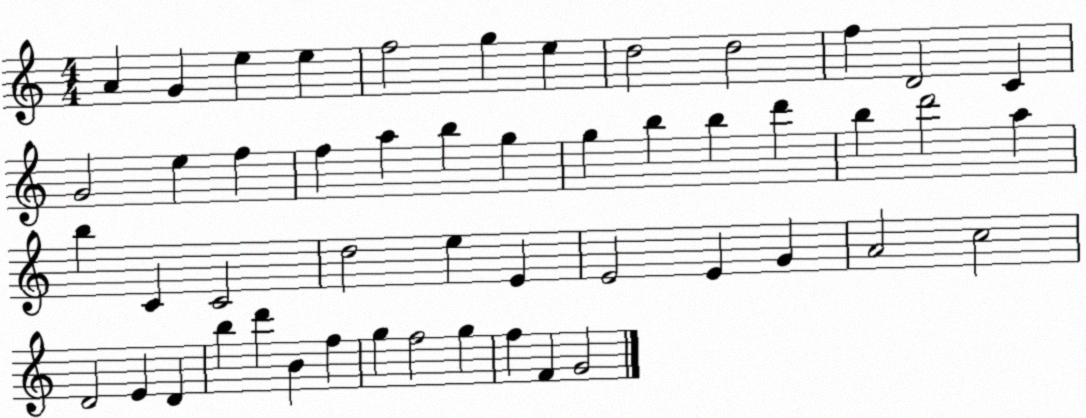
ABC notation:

X:1
T:
M:4/4
L:1/8
K:C
A2 G2 e2 e2 | f4 g2 e2 | d4 d4 | f2 D4 C2 |
G4 e2 f2 | f2 a2 b2 g2 | g2 b2 b2 d'2 | b2 d'4 a2 |
b2 C2 C4 | d4 e2 E2 | E4 E2 G2 | A4 c4 |
D4 E2 D2 | b2 d'2 B2 f2 | g2 f4 g2 | f2 F2 G4 |]